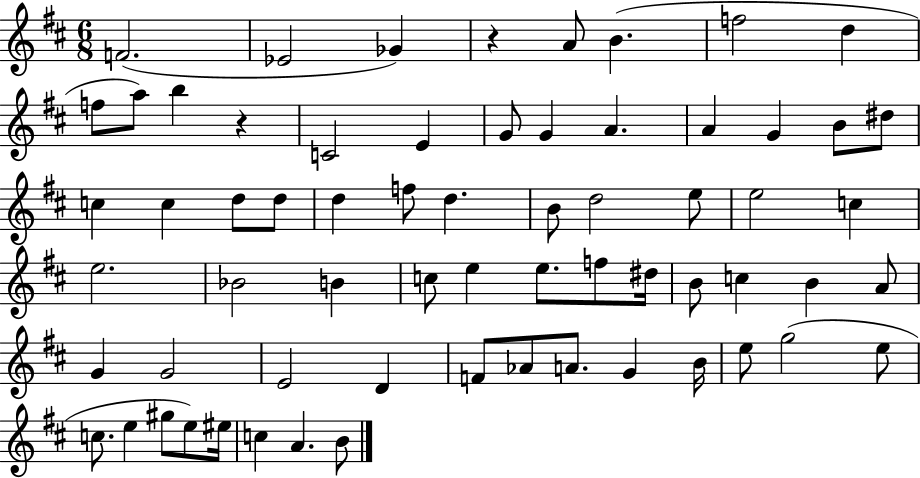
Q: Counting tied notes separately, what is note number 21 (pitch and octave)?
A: C5